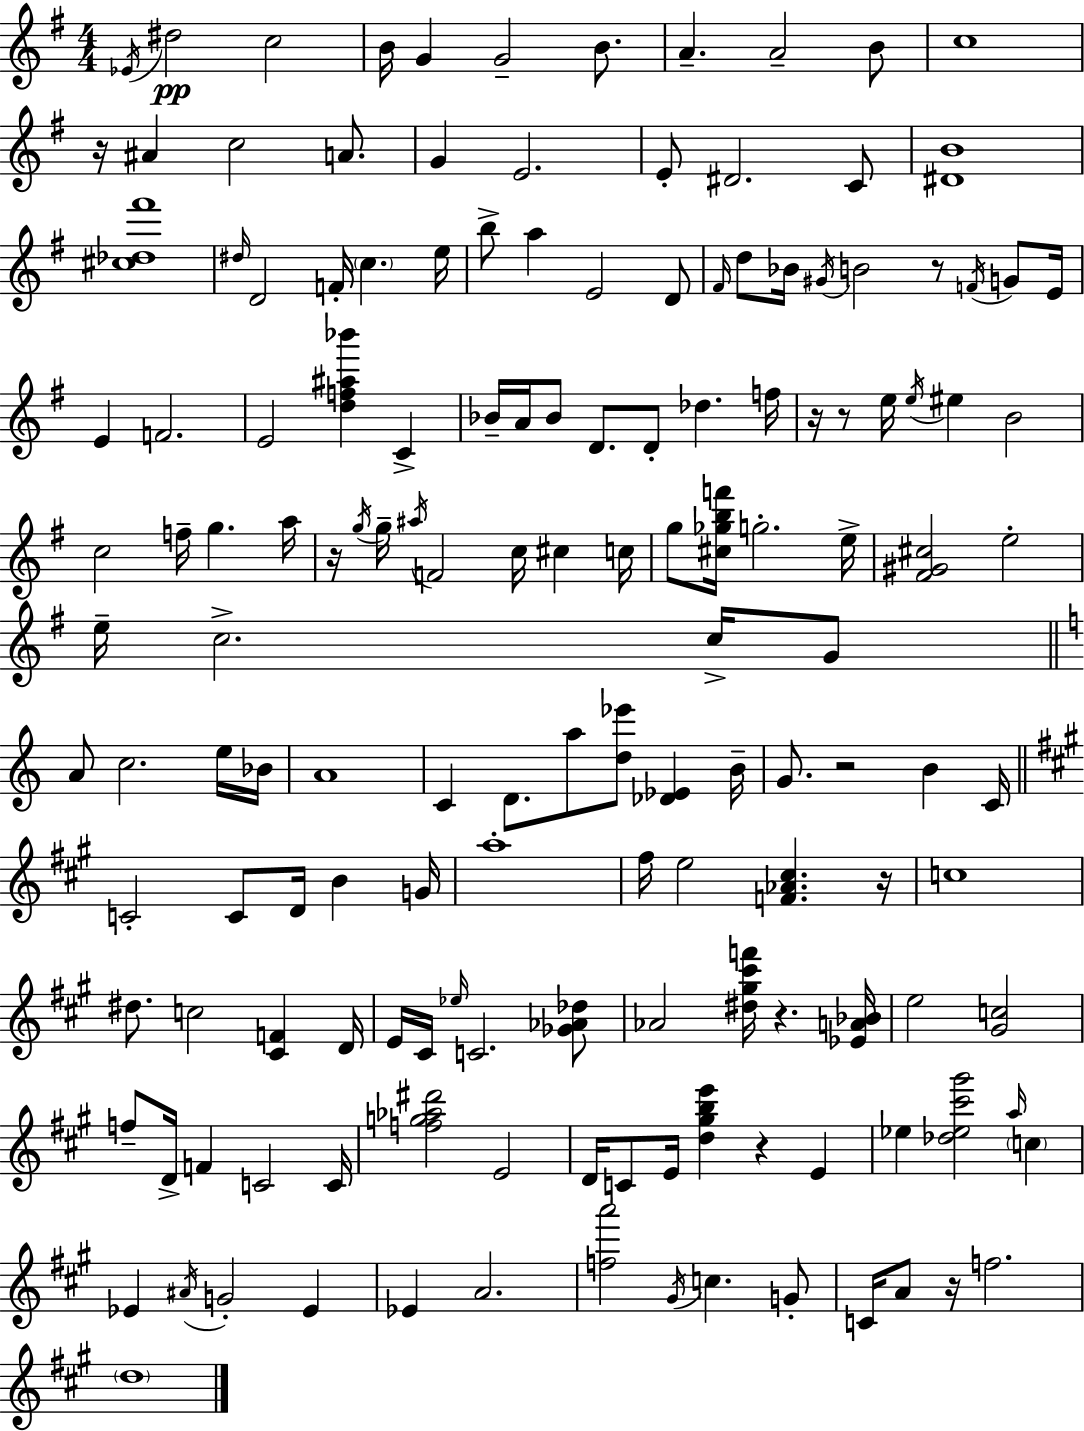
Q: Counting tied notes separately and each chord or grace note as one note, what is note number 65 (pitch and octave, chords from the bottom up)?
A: C5